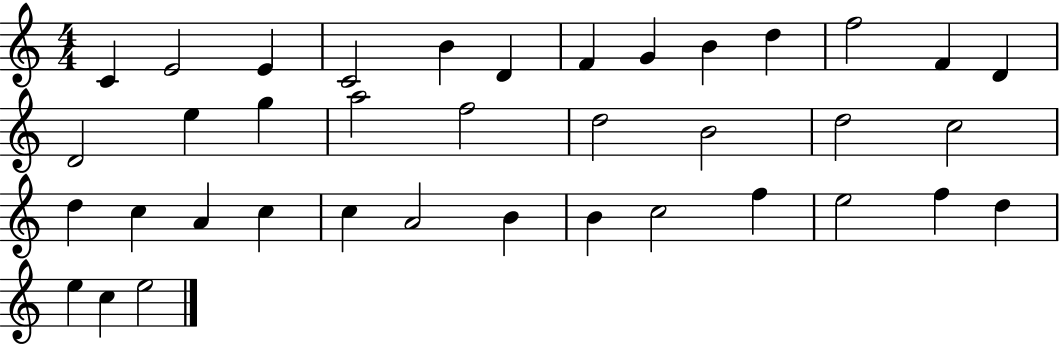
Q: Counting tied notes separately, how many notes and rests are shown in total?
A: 38